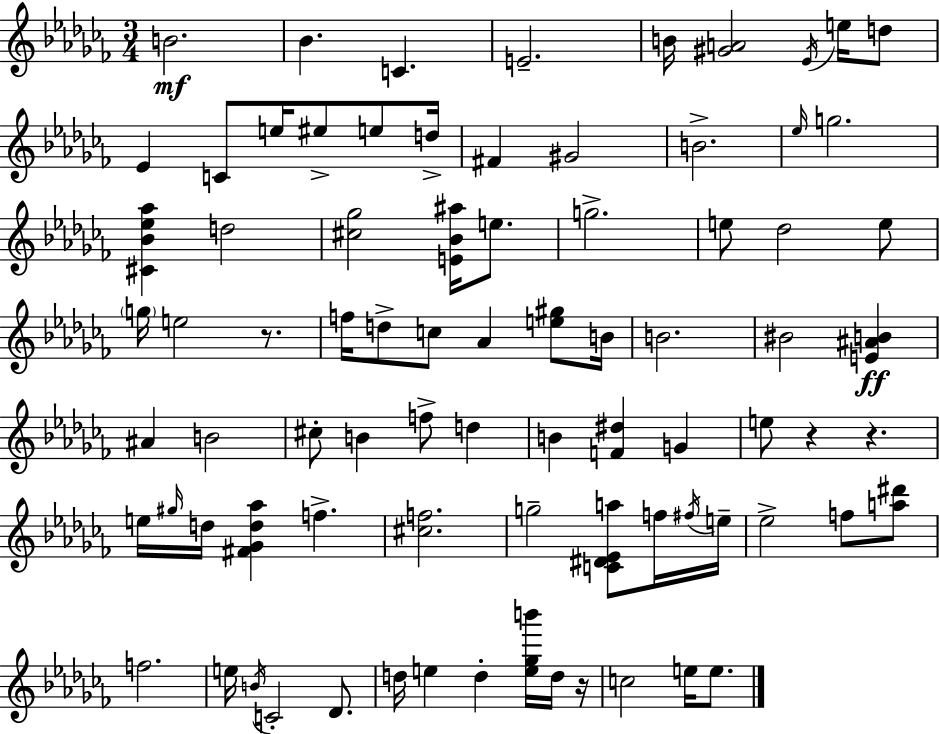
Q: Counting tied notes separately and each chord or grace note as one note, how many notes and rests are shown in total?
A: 81